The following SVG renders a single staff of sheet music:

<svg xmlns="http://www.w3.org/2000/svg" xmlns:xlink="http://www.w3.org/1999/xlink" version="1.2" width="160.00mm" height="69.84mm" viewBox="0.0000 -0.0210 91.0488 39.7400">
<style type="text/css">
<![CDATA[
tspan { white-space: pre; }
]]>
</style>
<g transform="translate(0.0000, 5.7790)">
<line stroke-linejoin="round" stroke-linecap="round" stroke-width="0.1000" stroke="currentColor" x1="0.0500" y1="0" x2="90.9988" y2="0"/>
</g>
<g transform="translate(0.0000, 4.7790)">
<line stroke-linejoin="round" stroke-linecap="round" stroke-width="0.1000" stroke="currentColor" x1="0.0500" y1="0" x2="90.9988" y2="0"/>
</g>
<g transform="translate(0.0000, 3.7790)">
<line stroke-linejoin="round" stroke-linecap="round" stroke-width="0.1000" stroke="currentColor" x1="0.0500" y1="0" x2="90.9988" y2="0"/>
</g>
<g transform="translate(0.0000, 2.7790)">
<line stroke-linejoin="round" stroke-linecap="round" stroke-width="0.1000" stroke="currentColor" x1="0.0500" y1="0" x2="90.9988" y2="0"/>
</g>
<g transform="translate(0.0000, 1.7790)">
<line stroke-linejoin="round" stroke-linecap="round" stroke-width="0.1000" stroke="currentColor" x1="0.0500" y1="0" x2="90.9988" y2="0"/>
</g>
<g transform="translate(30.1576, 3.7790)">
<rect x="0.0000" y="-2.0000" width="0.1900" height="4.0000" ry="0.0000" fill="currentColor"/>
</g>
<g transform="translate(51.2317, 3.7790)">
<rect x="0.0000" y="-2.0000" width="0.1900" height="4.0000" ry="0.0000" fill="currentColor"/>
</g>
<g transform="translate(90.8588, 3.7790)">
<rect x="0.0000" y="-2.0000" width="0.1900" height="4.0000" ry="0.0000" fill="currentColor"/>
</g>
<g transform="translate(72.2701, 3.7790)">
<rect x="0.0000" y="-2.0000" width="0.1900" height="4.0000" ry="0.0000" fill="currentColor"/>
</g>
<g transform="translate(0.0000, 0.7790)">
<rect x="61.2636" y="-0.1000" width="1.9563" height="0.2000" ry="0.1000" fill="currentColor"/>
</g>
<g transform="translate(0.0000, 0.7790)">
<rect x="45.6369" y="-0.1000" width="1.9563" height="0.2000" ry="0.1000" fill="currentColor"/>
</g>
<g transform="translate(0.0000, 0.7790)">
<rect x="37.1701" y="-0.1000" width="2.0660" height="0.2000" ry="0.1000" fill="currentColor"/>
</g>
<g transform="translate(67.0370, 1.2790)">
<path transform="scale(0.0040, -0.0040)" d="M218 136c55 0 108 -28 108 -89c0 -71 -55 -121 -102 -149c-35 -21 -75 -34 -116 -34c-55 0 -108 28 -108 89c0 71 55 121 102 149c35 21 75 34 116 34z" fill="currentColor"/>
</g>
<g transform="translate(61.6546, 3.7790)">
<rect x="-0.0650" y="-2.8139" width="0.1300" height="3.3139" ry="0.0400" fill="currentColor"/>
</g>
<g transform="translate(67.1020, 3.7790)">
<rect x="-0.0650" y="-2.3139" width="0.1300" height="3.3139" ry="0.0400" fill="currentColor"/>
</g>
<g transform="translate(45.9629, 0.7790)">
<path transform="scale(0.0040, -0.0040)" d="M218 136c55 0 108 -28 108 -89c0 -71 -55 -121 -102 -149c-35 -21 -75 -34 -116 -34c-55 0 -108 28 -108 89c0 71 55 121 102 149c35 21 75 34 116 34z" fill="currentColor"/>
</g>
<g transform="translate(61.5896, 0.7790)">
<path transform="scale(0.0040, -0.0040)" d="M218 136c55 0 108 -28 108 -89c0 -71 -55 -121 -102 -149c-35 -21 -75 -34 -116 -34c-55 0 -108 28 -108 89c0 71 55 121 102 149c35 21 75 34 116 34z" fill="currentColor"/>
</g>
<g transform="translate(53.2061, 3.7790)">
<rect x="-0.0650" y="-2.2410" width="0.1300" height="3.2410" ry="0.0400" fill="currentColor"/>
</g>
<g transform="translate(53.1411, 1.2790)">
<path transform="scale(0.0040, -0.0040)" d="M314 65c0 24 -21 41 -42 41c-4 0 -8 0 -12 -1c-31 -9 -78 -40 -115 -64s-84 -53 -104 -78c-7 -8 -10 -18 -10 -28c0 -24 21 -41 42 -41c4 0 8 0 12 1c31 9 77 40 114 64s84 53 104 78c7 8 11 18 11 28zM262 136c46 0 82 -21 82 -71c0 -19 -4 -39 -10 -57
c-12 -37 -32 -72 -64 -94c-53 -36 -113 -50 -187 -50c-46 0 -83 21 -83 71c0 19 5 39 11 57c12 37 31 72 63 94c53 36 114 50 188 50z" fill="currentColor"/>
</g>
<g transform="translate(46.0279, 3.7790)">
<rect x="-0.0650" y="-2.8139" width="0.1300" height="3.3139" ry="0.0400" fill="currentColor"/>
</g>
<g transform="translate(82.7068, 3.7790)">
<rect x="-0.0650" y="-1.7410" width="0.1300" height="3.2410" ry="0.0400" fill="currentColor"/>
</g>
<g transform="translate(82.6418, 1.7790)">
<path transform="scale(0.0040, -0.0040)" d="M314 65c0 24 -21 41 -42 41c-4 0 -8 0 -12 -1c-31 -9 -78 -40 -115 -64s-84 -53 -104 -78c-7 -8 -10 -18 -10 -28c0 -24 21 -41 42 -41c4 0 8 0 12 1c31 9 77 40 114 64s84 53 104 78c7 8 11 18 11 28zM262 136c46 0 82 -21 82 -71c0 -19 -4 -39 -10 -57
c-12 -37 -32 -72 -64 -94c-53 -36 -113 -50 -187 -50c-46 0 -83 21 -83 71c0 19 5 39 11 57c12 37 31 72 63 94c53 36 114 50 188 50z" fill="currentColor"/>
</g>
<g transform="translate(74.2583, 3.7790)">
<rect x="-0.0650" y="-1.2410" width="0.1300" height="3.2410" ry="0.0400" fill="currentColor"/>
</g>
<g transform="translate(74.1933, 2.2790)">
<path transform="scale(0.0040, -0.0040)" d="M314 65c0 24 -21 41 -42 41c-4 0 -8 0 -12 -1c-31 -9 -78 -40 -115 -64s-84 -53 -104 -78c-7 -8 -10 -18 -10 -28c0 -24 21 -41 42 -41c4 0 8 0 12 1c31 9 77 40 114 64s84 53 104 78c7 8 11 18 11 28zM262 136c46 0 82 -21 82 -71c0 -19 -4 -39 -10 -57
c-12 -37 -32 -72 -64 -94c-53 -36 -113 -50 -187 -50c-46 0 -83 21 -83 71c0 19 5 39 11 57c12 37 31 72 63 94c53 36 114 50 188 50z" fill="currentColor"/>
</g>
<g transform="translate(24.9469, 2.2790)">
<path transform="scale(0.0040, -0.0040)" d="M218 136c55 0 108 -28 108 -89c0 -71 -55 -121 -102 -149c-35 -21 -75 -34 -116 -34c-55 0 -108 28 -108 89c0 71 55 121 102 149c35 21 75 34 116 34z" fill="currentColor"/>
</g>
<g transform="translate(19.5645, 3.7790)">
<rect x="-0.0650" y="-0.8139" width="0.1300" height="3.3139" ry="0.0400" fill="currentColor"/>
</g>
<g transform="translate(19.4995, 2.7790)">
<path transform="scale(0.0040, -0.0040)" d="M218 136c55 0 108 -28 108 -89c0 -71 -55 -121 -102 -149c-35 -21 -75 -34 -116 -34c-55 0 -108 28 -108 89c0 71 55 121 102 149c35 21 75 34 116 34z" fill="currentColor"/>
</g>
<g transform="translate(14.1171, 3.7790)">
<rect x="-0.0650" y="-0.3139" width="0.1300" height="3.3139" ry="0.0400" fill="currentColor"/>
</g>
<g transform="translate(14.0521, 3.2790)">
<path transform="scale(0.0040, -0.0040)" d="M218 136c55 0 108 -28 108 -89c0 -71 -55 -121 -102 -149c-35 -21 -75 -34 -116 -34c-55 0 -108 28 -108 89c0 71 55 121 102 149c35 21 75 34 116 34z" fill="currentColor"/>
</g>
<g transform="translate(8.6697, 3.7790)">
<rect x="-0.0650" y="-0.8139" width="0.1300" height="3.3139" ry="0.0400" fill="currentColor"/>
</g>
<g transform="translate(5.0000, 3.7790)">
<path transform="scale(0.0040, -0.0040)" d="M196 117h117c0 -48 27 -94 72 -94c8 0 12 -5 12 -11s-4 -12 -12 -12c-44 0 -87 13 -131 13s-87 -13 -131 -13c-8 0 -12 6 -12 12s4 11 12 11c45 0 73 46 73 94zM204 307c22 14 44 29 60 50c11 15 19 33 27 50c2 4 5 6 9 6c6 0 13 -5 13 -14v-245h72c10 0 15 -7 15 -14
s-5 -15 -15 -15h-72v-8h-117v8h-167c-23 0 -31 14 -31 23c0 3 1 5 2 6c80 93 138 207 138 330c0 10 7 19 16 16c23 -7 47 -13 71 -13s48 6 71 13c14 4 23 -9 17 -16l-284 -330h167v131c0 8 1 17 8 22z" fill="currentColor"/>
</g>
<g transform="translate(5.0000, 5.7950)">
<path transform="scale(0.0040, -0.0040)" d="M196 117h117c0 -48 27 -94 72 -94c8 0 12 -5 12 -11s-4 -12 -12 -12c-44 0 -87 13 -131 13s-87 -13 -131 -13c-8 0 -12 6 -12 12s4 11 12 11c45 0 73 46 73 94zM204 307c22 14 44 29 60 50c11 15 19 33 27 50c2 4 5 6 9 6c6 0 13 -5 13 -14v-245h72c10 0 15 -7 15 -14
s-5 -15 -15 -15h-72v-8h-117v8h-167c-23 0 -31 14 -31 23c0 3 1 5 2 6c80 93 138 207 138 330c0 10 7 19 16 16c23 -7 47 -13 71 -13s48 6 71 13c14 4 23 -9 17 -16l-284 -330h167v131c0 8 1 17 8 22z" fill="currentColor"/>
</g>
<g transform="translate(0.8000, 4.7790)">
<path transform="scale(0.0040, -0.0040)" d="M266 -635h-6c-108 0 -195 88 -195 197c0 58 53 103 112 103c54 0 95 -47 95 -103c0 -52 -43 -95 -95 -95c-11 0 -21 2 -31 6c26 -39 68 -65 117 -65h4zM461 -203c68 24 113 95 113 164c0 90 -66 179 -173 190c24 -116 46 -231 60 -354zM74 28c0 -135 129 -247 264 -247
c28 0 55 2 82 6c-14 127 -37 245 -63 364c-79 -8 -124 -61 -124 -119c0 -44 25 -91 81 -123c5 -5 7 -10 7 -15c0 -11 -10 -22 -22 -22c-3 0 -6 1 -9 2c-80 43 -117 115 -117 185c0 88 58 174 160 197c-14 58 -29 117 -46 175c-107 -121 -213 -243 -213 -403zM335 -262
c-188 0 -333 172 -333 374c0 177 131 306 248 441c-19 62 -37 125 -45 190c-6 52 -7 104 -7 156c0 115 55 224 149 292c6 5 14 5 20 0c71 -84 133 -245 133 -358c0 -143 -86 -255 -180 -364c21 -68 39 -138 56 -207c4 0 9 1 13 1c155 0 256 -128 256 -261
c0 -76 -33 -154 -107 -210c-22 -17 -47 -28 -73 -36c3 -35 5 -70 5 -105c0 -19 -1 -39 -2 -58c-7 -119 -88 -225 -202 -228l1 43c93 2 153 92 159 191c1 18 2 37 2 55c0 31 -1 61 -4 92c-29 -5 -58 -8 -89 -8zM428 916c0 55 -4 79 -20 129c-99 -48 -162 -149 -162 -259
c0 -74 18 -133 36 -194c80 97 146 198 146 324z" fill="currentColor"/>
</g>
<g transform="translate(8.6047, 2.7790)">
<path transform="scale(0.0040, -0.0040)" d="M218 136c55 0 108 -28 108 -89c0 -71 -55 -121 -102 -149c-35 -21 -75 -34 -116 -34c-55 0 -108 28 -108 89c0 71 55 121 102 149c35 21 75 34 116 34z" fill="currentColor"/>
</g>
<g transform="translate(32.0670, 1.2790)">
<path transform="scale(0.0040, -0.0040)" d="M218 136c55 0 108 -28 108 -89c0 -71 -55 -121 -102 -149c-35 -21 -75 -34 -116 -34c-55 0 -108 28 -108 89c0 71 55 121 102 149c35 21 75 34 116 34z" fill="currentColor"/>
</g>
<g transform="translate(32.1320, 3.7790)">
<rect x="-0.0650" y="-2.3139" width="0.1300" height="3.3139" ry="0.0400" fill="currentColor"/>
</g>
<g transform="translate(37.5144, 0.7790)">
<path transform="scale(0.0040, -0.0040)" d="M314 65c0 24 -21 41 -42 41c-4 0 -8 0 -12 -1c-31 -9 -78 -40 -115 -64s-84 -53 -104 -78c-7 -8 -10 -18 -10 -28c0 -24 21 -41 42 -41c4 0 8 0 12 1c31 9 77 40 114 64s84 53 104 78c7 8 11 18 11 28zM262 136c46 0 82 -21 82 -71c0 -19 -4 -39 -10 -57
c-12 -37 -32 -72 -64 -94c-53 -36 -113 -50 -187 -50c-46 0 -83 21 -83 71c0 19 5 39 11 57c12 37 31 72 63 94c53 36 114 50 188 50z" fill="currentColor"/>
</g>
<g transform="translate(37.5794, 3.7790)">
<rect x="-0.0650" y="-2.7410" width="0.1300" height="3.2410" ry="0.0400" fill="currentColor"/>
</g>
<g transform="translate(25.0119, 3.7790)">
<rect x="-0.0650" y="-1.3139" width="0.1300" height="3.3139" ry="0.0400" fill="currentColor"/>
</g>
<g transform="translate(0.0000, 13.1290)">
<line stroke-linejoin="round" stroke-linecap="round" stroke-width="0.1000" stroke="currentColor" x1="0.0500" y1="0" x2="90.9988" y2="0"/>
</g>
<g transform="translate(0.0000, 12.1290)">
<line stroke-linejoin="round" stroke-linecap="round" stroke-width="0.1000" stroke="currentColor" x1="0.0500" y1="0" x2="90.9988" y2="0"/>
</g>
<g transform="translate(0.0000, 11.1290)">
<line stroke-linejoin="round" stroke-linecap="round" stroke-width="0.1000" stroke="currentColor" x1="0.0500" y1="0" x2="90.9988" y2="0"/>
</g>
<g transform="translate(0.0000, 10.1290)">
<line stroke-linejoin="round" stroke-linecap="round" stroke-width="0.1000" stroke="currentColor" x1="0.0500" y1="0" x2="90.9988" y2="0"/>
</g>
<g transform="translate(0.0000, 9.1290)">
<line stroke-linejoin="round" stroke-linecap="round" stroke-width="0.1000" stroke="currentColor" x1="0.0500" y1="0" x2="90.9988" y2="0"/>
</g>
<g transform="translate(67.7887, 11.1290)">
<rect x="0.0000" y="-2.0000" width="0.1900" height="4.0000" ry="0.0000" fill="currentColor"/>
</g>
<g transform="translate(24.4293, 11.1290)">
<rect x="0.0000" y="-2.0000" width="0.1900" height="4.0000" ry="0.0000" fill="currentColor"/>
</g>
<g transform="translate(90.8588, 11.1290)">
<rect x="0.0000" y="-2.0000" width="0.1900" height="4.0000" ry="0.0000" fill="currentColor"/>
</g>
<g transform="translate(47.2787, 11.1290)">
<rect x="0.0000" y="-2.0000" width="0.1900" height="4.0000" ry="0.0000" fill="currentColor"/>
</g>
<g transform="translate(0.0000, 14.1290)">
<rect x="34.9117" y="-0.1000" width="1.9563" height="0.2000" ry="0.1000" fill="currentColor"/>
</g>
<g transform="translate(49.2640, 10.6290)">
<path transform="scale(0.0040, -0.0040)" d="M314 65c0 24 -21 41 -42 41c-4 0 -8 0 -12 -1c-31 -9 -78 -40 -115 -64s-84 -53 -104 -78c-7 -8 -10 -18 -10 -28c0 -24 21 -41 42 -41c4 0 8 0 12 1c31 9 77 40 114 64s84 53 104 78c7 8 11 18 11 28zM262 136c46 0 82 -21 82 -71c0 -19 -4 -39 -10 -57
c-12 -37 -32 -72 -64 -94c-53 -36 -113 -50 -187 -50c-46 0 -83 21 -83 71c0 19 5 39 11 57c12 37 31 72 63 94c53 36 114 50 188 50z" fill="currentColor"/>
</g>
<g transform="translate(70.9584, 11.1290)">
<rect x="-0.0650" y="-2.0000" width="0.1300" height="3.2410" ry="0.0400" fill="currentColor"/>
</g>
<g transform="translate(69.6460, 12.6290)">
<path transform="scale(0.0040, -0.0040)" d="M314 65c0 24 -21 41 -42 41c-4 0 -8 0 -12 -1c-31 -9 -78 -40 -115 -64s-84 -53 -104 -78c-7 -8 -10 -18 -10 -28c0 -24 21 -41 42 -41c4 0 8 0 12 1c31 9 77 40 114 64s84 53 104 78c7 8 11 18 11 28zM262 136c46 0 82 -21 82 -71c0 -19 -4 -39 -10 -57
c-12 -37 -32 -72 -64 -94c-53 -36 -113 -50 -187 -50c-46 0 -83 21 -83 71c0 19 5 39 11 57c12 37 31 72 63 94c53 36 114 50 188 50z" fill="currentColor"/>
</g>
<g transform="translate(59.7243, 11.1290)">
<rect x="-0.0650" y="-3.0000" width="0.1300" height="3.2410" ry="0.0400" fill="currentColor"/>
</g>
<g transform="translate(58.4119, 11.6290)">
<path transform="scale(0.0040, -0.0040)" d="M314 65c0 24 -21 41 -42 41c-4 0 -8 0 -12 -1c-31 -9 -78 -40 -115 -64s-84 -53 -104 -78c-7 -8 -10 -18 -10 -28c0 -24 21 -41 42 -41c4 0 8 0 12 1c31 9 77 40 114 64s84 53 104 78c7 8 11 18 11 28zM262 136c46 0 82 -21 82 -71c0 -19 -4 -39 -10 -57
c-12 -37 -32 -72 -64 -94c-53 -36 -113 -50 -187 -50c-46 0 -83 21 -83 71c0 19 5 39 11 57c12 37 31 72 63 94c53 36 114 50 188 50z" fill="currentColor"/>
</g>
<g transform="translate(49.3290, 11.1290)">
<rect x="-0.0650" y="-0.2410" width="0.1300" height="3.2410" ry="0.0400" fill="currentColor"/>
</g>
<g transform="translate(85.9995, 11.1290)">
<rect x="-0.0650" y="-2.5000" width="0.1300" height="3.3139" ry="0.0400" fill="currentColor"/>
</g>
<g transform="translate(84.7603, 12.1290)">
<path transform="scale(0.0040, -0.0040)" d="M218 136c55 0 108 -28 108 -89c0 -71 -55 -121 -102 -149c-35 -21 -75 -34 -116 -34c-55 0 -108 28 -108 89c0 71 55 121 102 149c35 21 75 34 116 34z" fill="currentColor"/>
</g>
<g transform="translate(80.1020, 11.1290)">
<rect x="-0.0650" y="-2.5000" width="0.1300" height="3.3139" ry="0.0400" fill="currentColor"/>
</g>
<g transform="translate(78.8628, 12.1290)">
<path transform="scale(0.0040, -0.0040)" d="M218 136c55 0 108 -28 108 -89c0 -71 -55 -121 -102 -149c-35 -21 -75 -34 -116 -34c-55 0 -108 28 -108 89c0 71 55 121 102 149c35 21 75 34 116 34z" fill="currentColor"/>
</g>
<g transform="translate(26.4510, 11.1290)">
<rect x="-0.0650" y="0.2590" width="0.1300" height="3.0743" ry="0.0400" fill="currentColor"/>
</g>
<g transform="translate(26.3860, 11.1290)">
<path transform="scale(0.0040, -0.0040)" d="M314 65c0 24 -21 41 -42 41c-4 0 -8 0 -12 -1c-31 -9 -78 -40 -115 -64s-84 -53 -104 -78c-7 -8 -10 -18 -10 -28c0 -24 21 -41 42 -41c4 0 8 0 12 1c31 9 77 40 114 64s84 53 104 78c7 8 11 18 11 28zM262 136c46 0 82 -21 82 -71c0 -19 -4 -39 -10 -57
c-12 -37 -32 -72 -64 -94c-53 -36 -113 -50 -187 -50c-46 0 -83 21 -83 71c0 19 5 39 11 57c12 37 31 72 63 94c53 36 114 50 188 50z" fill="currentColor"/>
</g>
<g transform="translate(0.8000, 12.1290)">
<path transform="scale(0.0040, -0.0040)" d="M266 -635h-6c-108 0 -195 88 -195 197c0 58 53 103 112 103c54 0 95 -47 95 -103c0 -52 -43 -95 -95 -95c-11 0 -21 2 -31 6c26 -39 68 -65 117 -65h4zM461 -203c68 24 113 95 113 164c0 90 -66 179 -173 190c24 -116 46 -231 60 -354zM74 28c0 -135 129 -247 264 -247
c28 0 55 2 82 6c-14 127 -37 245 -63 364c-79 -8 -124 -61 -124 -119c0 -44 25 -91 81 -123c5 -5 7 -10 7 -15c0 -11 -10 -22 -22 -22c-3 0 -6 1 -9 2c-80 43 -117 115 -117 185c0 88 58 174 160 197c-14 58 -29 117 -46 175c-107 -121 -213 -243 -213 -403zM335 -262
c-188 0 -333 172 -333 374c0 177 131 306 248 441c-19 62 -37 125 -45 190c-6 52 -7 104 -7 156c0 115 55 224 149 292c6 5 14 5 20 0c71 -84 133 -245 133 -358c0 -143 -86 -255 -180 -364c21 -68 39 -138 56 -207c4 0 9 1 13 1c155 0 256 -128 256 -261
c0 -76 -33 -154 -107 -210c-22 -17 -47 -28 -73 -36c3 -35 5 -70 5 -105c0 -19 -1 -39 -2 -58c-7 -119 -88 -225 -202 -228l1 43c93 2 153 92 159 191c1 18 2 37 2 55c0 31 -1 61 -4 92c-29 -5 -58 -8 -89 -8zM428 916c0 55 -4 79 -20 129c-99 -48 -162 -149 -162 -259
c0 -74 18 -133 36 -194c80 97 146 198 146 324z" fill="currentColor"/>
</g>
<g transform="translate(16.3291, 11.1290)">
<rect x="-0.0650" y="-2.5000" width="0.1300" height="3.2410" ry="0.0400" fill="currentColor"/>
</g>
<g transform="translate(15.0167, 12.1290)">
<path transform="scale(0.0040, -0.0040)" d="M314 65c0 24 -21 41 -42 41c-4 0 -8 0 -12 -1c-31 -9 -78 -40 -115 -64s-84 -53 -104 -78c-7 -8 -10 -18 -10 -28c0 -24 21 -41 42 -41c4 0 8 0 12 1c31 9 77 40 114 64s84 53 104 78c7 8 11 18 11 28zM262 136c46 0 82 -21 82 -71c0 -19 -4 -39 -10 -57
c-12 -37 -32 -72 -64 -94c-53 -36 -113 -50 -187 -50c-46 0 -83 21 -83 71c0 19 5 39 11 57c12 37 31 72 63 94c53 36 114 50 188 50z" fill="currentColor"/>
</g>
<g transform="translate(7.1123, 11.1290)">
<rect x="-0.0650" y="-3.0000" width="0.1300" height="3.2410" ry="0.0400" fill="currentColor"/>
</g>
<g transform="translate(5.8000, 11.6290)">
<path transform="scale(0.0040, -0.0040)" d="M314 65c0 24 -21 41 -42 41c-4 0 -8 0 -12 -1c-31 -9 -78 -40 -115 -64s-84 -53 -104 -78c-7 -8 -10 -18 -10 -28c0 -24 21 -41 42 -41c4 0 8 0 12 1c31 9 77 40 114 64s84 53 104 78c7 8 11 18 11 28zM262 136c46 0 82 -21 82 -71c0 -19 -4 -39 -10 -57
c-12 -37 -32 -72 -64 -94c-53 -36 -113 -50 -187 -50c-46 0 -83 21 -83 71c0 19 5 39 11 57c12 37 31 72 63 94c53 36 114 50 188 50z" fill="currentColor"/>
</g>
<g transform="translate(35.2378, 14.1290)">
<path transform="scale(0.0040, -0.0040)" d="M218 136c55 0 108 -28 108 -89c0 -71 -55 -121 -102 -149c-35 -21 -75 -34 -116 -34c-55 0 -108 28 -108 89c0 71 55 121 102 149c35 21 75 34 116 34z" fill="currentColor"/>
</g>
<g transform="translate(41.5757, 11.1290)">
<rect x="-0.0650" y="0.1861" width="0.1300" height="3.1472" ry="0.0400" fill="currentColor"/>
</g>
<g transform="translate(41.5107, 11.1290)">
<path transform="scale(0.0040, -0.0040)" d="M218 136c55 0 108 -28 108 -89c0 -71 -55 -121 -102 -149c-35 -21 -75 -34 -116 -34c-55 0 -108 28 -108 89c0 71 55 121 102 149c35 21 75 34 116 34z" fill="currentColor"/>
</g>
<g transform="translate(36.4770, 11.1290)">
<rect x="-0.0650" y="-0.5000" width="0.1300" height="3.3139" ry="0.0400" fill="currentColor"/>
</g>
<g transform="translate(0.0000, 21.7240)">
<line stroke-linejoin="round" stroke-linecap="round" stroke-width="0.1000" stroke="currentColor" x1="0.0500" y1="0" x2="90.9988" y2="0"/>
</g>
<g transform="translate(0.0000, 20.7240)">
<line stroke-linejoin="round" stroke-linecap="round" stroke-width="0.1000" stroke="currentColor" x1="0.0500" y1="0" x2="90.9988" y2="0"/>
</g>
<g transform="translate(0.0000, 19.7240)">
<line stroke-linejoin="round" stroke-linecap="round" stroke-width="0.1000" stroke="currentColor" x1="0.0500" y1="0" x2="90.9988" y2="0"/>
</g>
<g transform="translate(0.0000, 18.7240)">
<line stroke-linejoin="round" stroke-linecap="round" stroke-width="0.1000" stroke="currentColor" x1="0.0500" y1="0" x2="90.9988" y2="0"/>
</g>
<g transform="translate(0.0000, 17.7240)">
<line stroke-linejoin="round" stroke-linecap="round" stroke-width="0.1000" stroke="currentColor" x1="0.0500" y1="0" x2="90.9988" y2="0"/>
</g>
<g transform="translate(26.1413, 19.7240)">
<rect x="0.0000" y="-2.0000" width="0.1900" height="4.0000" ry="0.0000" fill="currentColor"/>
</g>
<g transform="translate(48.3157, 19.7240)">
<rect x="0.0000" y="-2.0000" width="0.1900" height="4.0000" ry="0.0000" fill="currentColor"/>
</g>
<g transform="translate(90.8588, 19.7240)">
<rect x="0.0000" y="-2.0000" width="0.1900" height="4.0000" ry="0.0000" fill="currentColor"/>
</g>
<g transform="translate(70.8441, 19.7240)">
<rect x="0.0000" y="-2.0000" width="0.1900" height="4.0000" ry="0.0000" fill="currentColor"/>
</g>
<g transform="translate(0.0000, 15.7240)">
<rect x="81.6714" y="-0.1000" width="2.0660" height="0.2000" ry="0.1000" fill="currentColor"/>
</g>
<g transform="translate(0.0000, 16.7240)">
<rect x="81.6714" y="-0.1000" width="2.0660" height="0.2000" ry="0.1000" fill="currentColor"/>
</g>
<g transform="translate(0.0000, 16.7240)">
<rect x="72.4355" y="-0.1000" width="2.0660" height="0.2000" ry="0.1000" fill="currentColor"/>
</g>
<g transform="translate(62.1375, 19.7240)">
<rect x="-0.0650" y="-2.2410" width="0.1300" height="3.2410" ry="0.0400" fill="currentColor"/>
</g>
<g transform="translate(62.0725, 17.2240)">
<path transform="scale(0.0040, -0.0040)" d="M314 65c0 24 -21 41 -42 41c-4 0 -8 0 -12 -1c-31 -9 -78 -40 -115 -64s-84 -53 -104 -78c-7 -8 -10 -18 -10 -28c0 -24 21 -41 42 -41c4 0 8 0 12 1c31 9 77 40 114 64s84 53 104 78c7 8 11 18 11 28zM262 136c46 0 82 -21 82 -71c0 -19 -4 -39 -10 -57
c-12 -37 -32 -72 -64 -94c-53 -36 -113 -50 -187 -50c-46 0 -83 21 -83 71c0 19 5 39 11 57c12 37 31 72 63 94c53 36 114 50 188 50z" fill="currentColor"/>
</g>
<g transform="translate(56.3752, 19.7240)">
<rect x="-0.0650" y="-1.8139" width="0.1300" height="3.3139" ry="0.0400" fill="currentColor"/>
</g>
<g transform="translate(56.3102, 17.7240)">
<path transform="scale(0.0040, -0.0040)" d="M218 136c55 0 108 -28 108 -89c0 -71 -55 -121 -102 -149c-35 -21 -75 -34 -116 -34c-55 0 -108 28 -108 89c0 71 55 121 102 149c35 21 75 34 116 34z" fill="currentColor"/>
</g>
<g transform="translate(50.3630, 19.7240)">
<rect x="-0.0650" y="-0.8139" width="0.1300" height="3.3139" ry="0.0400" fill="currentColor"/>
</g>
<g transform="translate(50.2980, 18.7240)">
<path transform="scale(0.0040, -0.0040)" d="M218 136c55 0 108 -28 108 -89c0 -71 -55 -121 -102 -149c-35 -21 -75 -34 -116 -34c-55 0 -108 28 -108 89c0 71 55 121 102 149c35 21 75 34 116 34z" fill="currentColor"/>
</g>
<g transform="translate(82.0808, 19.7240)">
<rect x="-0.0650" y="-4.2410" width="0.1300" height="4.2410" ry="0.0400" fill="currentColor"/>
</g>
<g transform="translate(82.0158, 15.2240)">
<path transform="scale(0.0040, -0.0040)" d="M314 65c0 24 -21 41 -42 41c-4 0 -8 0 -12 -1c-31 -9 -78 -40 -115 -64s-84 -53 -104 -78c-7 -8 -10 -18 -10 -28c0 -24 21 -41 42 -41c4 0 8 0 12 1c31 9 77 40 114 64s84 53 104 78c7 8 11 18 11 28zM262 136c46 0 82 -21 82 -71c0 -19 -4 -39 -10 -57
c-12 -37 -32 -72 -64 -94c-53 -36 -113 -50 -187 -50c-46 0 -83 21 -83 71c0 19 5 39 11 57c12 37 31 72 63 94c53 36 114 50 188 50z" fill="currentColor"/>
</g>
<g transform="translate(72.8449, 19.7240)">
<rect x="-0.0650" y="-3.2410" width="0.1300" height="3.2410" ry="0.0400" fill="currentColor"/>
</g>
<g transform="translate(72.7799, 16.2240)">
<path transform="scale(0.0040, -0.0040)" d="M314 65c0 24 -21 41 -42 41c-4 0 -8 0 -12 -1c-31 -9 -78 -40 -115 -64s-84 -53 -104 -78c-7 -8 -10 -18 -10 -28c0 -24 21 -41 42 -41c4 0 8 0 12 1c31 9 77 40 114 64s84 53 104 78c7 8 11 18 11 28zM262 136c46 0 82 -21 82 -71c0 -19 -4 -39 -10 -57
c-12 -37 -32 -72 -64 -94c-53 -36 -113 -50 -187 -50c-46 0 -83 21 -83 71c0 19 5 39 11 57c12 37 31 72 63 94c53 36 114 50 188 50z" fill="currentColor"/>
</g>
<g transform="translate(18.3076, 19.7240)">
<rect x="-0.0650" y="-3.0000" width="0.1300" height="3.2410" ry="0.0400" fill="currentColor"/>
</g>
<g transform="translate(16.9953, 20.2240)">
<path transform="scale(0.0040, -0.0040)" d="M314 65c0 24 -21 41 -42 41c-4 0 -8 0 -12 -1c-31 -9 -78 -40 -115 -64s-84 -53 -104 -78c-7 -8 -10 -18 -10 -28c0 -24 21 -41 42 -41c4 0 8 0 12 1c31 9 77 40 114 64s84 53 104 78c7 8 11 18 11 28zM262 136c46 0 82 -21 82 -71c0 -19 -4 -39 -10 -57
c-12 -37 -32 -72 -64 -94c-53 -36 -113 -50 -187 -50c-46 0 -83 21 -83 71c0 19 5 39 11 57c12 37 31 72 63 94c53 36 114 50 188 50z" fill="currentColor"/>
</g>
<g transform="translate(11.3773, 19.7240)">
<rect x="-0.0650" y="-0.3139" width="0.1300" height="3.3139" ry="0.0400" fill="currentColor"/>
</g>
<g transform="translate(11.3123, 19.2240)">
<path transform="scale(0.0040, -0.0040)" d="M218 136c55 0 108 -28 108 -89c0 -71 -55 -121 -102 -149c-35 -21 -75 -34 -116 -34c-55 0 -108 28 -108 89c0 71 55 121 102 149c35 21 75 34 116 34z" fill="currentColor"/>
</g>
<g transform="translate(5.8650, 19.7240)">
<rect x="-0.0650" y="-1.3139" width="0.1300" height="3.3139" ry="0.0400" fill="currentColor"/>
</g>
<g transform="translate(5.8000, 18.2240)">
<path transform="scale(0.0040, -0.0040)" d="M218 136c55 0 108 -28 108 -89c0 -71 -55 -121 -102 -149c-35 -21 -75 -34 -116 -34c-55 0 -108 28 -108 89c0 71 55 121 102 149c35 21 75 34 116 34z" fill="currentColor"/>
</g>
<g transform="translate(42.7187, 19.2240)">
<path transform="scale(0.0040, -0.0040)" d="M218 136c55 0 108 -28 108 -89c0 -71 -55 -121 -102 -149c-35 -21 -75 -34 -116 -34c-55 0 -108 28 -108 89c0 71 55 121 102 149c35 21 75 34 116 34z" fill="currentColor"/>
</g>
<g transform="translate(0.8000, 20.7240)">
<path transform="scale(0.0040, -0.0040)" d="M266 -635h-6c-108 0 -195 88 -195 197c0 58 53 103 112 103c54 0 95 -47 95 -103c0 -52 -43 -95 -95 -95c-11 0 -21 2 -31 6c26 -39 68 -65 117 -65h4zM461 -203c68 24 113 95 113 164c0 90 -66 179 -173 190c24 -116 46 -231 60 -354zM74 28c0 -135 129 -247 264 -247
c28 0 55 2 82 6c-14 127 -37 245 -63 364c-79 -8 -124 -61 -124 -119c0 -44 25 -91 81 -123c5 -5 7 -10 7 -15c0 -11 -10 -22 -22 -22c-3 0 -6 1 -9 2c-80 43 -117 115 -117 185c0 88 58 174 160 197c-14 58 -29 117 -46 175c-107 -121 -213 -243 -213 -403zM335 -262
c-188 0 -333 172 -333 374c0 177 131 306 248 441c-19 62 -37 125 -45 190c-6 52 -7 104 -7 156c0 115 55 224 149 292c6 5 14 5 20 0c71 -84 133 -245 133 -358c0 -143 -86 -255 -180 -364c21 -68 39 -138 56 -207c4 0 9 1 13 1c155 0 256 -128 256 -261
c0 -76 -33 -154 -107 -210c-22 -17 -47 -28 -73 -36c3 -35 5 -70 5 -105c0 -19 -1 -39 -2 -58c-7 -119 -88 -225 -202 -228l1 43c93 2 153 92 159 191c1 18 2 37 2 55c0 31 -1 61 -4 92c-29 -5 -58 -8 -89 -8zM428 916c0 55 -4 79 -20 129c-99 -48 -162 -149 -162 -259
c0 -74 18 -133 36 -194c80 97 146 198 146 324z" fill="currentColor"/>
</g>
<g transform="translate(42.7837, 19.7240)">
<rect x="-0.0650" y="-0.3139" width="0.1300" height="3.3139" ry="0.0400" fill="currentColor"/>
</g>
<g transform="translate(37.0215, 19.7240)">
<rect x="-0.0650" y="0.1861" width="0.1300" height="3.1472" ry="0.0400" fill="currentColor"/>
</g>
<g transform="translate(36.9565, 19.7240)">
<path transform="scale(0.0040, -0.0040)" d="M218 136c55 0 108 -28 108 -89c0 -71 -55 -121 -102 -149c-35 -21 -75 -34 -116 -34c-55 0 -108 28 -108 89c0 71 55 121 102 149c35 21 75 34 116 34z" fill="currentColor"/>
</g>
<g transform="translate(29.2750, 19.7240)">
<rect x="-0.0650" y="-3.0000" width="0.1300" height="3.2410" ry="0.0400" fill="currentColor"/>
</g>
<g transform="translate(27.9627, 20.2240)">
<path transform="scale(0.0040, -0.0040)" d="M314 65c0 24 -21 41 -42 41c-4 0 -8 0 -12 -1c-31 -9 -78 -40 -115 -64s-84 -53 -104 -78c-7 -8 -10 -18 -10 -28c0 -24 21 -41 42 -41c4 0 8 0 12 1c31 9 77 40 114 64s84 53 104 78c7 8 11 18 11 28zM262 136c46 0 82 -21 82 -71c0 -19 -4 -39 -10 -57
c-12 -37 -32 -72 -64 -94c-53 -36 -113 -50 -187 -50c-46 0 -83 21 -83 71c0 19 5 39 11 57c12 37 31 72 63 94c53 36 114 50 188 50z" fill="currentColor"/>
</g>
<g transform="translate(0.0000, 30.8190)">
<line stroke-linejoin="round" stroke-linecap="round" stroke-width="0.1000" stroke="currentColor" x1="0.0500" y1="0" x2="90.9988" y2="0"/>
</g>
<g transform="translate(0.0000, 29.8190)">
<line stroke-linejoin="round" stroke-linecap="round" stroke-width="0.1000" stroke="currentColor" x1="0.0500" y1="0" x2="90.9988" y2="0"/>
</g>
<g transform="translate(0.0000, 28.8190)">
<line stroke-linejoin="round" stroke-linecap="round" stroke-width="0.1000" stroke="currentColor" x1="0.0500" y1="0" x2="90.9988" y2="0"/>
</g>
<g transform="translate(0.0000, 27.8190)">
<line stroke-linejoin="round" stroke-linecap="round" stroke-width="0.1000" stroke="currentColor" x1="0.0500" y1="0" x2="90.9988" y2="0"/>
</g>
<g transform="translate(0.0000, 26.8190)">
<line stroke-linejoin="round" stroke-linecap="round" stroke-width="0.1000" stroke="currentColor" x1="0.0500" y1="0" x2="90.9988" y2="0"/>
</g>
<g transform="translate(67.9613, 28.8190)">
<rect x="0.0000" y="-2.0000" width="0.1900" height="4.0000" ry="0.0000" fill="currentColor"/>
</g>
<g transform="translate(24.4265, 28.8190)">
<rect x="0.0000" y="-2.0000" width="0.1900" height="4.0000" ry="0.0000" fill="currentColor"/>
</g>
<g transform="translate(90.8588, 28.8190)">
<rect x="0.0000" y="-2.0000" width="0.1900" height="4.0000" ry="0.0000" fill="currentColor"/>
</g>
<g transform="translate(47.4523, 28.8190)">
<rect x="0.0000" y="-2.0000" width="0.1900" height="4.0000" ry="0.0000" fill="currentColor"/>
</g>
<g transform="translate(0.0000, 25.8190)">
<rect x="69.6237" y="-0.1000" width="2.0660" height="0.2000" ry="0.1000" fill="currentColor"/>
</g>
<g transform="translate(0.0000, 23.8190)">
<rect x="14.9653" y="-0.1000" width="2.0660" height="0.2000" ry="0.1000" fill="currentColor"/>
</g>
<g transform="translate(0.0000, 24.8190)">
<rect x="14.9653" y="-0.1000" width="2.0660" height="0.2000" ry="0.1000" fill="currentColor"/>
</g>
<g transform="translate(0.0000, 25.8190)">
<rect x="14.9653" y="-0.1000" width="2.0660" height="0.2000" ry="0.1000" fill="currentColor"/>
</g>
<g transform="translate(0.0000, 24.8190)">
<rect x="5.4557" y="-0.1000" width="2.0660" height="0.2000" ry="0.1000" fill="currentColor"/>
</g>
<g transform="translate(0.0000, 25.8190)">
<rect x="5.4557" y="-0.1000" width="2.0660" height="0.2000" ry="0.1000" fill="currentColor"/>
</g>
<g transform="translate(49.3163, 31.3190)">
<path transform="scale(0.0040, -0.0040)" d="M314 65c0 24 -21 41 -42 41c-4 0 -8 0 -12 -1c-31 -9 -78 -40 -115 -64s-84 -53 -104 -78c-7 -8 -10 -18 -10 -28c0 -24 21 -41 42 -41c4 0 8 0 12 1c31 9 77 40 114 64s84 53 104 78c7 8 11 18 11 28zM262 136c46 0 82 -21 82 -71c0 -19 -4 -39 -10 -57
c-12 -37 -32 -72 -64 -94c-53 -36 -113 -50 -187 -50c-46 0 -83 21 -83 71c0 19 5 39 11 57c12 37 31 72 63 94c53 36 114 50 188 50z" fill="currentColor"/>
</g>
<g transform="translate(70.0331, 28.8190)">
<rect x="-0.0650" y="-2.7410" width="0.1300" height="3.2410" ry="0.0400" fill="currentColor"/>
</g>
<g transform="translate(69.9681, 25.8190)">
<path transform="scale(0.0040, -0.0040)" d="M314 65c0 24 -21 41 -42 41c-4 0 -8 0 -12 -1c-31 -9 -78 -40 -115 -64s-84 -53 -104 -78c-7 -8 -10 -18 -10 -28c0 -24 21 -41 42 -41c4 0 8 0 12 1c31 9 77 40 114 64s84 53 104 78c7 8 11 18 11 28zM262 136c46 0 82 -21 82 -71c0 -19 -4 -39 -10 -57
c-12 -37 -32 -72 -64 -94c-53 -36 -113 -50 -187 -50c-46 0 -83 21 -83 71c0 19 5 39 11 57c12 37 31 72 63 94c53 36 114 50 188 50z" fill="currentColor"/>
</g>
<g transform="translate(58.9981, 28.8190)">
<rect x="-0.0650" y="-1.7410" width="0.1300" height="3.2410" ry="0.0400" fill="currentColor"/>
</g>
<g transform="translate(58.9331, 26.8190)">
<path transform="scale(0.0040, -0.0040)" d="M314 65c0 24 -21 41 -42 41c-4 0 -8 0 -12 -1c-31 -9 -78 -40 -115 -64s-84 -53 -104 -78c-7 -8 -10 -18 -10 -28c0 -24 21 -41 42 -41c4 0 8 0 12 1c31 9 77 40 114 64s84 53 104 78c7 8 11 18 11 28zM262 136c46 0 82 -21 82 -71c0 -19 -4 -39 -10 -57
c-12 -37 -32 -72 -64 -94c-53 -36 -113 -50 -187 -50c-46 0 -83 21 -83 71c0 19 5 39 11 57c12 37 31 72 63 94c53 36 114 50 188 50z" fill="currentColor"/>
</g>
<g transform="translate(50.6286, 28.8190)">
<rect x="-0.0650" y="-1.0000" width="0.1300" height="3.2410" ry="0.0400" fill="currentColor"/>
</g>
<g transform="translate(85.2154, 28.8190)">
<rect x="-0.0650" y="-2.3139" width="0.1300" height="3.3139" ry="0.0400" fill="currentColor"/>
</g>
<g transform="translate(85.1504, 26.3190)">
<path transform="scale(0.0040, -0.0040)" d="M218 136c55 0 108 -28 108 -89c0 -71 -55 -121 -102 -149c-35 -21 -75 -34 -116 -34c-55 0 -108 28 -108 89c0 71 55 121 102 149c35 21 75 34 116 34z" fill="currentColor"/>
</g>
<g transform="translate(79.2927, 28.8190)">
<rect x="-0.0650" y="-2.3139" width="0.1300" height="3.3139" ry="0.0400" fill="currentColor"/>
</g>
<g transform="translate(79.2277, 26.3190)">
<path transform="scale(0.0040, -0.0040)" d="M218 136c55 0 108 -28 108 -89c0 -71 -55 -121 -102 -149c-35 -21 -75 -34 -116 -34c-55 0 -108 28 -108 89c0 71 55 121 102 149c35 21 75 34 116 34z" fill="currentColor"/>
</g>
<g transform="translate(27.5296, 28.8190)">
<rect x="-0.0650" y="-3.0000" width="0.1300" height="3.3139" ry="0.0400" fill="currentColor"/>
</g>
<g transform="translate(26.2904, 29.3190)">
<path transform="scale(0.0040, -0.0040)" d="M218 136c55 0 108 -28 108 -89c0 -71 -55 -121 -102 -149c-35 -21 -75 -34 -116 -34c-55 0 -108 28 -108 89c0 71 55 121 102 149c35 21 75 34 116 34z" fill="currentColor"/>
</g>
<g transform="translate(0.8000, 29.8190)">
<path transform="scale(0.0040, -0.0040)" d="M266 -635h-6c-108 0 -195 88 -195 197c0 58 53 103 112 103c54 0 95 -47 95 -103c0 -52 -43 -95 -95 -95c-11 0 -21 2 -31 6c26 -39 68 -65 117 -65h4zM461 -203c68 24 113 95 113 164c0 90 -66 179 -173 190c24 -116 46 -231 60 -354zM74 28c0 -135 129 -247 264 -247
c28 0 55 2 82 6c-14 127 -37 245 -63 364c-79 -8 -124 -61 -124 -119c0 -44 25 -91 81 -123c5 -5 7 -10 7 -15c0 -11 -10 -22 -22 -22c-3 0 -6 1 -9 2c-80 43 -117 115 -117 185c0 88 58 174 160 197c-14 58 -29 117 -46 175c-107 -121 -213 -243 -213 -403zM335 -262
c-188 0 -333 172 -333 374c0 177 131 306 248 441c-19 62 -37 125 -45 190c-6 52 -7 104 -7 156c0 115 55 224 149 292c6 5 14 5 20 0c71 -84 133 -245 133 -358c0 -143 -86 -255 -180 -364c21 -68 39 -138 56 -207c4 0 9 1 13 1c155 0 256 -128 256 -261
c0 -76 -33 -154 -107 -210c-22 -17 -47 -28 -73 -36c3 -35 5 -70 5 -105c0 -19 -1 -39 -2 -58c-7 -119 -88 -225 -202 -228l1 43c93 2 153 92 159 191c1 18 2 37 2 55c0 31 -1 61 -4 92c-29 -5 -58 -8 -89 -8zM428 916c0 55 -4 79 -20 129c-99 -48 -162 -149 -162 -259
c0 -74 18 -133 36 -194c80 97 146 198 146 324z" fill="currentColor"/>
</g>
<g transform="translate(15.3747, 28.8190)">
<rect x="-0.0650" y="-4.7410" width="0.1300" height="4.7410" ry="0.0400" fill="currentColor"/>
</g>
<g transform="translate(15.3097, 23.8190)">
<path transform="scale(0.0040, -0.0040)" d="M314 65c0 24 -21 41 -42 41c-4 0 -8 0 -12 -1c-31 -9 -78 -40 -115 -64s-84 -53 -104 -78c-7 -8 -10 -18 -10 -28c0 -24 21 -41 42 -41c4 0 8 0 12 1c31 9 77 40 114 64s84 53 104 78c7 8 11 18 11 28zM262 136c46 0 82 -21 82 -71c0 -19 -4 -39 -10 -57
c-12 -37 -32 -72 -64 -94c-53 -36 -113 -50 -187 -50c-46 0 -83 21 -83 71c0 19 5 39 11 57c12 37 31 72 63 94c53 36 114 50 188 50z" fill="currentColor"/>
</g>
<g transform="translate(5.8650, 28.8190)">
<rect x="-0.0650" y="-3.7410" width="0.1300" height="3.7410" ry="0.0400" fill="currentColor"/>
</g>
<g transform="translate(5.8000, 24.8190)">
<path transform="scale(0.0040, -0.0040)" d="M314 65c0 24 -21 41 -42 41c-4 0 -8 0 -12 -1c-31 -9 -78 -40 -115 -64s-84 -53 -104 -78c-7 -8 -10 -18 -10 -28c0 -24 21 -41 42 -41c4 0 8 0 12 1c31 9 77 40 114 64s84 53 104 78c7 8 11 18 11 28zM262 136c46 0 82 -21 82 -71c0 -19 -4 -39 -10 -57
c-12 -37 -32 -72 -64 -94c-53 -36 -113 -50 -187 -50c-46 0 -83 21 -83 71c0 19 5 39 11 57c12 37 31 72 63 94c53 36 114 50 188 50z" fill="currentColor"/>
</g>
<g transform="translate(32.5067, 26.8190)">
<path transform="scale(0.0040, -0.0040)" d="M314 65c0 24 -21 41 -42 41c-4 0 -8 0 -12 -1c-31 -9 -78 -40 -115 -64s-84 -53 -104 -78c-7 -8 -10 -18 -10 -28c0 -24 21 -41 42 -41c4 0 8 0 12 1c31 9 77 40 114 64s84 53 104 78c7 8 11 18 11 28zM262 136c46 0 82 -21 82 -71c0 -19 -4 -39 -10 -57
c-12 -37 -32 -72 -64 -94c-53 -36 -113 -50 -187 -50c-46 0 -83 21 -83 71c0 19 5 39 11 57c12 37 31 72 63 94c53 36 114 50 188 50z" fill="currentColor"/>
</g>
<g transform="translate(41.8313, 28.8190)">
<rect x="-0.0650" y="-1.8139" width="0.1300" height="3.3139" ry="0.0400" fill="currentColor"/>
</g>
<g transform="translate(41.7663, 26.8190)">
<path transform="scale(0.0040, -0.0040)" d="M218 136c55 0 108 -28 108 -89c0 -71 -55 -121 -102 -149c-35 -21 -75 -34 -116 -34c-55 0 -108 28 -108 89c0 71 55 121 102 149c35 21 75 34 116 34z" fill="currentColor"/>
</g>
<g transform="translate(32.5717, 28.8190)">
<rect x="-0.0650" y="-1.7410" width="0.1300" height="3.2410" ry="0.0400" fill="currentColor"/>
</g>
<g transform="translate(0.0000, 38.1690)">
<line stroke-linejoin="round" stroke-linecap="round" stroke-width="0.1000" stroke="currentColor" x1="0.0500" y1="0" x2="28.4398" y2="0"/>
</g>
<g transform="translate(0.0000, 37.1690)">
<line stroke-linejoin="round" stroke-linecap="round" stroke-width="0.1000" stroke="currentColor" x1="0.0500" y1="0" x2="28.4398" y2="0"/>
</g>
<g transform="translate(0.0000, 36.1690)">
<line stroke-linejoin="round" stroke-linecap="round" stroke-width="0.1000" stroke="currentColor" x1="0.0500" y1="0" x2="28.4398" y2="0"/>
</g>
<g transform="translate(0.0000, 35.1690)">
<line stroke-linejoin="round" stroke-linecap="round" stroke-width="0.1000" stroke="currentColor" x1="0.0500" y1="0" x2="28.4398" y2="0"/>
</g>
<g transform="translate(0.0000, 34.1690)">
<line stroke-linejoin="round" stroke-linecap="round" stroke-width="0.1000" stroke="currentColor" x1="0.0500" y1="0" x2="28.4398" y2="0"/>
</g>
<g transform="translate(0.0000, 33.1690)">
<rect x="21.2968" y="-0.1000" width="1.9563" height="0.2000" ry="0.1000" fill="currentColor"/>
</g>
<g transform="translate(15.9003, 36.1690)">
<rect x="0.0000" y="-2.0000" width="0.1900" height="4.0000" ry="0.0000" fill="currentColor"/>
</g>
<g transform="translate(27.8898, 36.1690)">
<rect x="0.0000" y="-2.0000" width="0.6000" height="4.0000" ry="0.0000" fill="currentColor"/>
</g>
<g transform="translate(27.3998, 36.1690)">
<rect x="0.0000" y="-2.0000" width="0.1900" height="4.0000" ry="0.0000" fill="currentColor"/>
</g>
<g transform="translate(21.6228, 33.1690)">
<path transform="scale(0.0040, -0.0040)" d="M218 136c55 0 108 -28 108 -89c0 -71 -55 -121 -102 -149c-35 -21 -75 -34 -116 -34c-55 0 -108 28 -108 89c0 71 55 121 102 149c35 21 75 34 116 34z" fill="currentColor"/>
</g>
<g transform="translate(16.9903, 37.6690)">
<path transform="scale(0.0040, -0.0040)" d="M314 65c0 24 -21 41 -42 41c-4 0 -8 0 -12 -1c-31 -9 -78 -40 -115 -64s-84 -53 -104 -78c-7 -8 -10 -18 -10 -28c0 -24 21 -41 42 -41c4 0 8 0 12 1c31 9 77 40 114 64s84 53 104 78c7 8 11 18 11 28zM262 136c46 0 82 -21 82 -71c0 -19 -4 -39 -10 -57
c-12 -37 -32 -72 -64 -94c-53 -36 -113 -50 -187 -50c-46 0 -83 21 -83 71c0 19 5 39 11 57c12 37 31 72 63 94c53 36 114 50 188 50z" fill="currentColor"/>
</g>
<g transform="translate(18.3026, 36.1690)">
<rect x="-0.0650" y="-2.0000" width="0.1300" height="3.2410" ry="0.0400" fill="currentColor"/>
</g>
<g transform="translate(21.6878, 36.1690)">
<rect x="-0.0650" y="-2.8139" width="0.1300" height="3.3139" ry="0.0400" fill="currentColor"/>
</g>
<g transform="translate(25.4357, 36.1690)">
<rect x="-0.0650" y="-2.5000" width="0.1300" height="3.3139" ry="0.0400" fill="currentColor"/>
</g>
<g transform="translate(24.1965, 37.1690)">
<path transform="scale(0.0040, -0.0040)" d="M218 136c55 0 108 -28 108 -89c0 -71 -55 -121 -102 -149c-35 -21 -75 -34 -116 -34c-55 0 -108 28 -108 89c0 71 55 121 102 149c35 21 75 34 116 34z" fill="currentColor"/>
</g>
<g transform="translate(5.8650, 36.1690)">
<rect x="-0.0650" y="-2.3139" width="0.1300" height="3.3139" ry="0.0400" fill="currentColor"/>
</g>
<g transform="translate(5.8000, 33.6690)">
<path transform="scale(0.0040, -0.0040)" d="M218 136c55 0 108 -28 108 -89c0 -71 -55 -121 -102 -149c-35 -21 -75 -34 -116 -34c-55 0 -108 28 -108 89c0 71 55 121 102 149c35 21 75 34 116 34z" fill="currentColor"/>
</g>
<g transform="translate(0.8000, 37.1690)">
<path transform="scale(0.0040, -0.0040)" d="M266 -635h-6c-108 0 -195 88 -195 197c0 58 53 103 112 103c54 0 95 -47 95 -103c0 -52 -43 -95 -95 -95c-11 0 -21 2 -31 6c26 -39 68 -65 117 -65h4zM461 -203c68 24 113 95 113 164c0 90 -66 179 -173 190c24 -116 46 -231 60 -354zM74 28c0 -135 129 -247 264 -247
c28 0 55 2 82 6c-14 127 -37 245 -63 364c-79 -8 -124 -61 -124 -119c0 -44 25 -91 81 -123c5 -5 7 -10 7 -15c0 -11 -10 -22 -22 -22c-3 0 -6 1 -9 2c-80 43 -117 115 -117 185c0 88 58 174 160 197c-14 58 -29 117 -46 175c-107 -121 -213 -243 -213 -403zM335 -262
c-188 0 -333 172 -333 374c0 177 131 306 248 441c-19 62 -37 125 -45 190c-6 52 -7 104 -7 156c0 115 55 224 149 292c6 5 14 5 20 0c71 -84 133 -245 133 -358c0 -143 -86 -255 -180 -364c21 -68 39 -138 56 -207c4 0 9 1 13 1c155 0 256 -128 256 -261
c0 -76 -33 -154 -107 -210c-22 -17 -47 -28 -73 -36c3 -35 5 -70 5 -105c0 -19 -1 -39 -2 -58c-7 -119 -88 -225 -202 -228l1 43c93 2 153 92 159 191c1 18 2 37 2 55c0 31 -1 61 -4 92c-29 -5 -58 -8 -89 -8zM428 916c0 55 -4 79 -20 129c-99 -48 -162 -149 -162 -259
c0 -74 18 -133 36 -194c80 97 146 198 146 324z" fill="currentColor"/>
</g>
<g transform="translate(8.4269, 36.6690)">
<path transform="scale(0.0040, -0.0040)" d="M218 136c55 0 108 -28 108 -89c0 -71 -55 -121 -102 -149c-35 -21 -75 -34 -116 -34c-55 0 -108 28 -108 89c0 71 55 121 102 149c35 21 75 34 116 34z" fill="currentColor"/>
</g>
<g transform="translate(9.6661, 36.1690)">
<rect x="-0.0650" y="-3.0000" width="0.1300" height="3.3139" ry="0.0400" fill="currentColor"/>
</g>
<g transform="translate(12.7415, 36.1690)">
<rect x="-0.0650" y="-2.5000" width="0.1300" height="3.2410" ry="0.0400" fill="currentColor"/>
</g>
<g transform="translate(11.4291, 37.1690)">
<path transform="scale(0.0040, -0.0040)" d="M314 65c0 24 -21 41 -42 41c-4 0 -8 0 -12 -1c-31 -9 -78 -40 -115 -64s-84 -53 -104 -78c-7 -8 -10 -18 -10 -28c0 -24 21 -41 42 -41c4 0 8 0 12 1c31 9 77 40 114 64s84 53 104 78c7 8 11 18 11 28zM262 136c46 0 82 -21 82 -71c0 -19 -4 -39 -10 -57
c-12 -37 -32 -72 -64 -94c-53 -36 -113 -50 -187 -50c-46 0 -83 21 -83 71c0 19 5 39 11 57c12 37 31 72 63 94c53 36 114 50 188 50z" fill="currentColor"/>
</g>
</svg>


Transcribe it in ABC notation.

X:1
T:
M:4/4
L:1/8
K:C
d2 c2 d2 e2 | g2 a4 a2 | g4 a2 g2 | e4 f4 |
A4 G4 | B4 C2 B2 | c4 A4 | F4 G2 G2 |
e2 c2 A4 | A4 B2 c2 | d2 f2 g4 | b4 d'4 |
c'4 e'4 | A2 f4 f2 | D4 f4 | a4 g2 g2 |
g2 A2 G4 | F4 a2 G2 |]